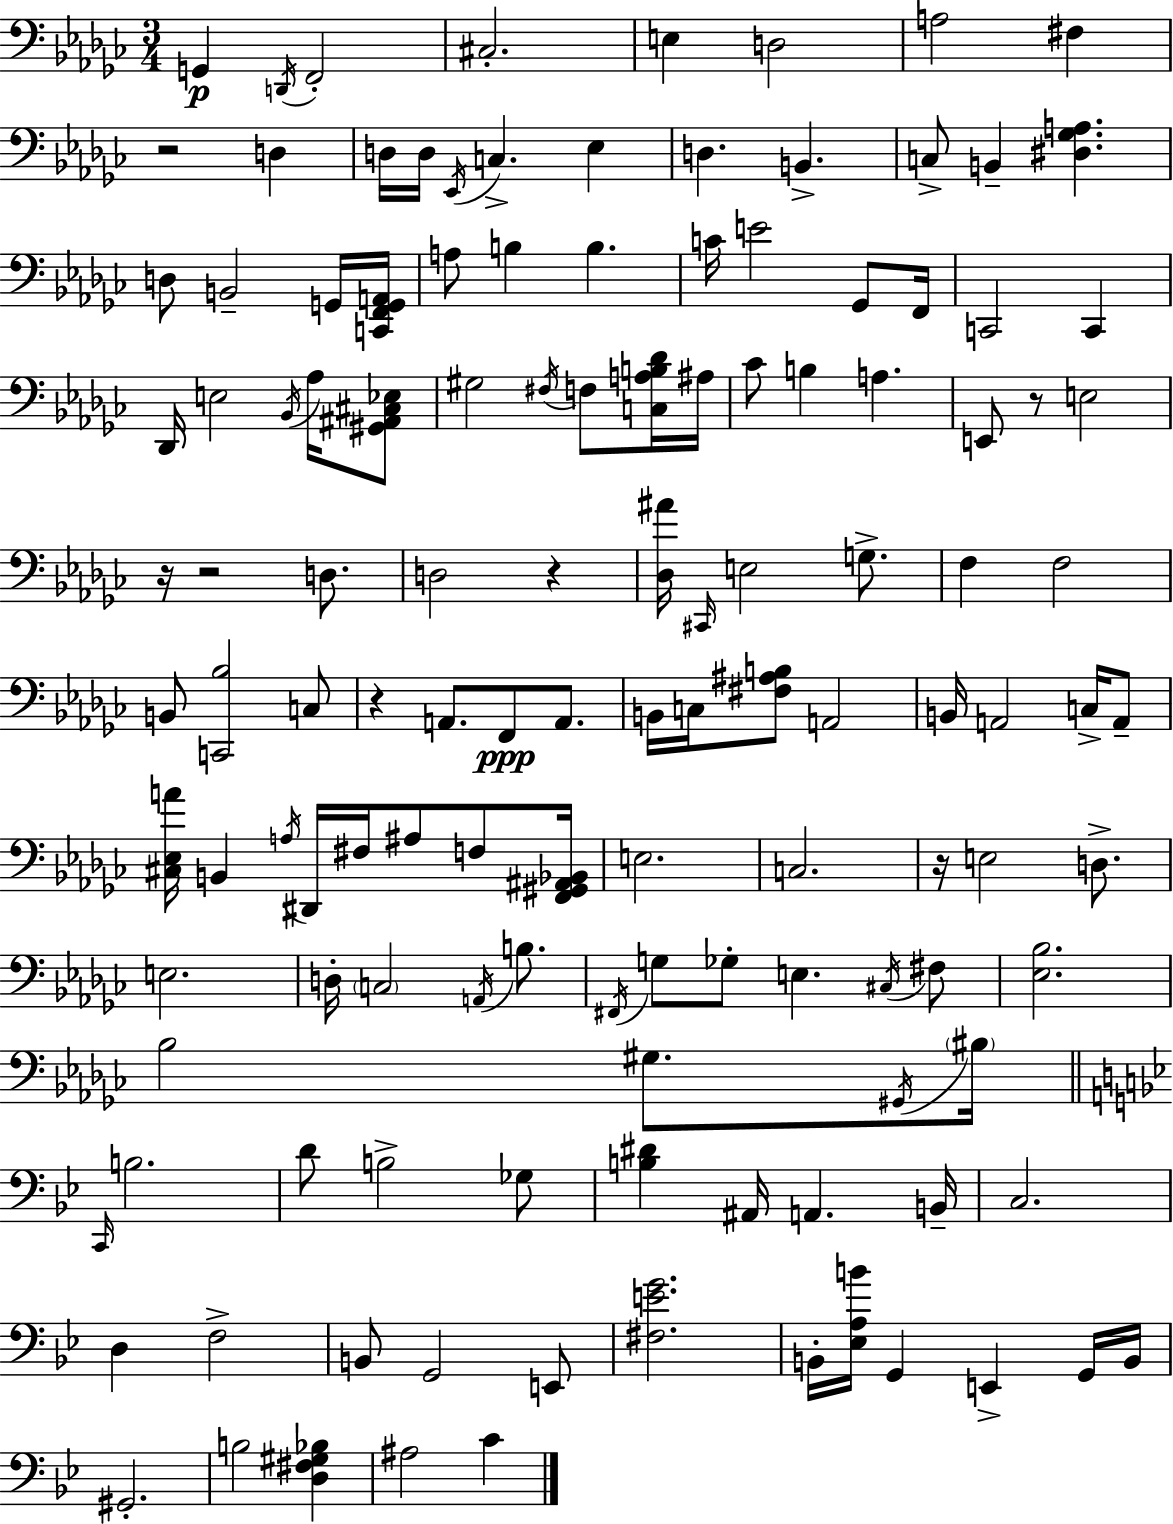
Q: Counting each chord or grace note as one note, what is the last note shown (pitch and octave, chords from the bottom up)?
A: C4